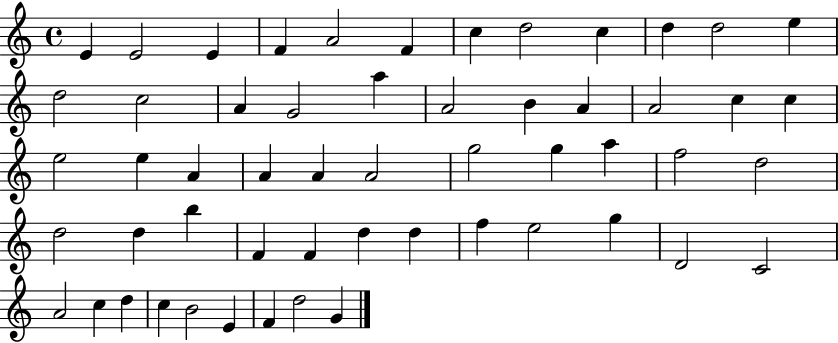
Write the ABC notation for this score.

X:1
T:
M:C
L:1/8
K:C
E2 E4 E2 | F2 A4 F2 | c2 d4 c2 | d2 d4 e2 |
d4 c4 | A2 G4 a2 | A4 B2 A2 | A4 c2 c2 |
e4 e2 A2 | A2 A2 A4 | g4 g2 a2 | f4 d4 |
d4 d2 b2 | F2 F2 d2 d2 | f2 e4 g2 | D4 C4 |
A4 c2 d2 | c2 B4 E2 | F2 d4 G2 |]